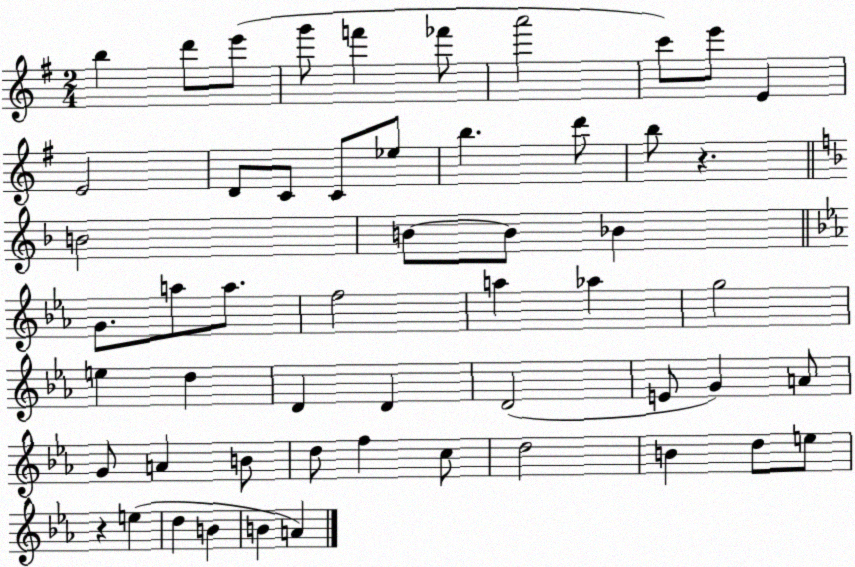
X:1
T:
M:2/4
L:1/8
K:G
b2 d' (e' | g' =f'2 _f' | a'4 | c') e' E2 |
E4 | D C C _e | b3 d' | b z3 ||
K:F
=B4 | =B- =B _B2 ||
K:Eb
G3/2 =a =a3/2 | f4 | =a2 _a2 | g4 |
=e2 d2 | D2 D2 | (D4 | =E G2) =A |
G =A2 =B | d f2 c | d4 | =B2 d =e |
z2 (=e2 | d2 =B2 | =B2 =A2) |]